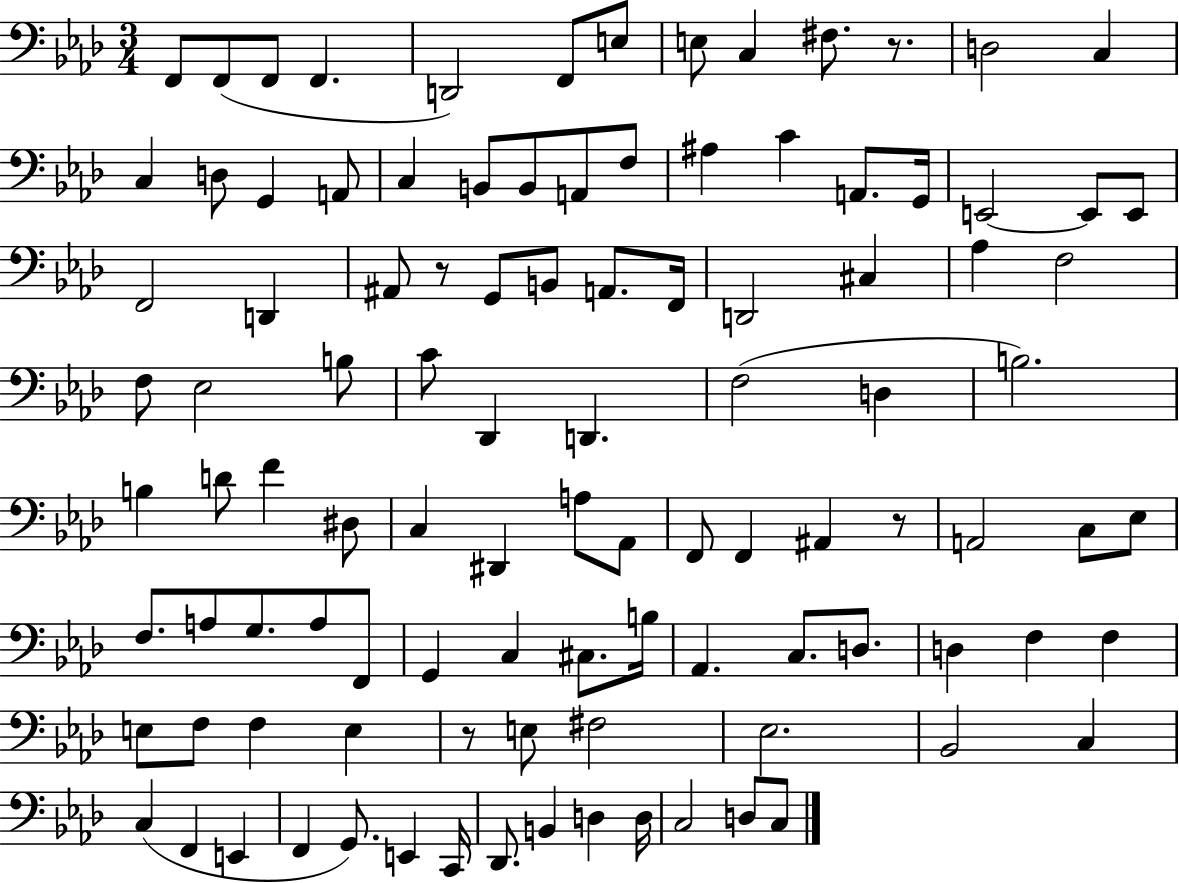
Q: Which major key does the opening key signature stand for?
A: Ab major